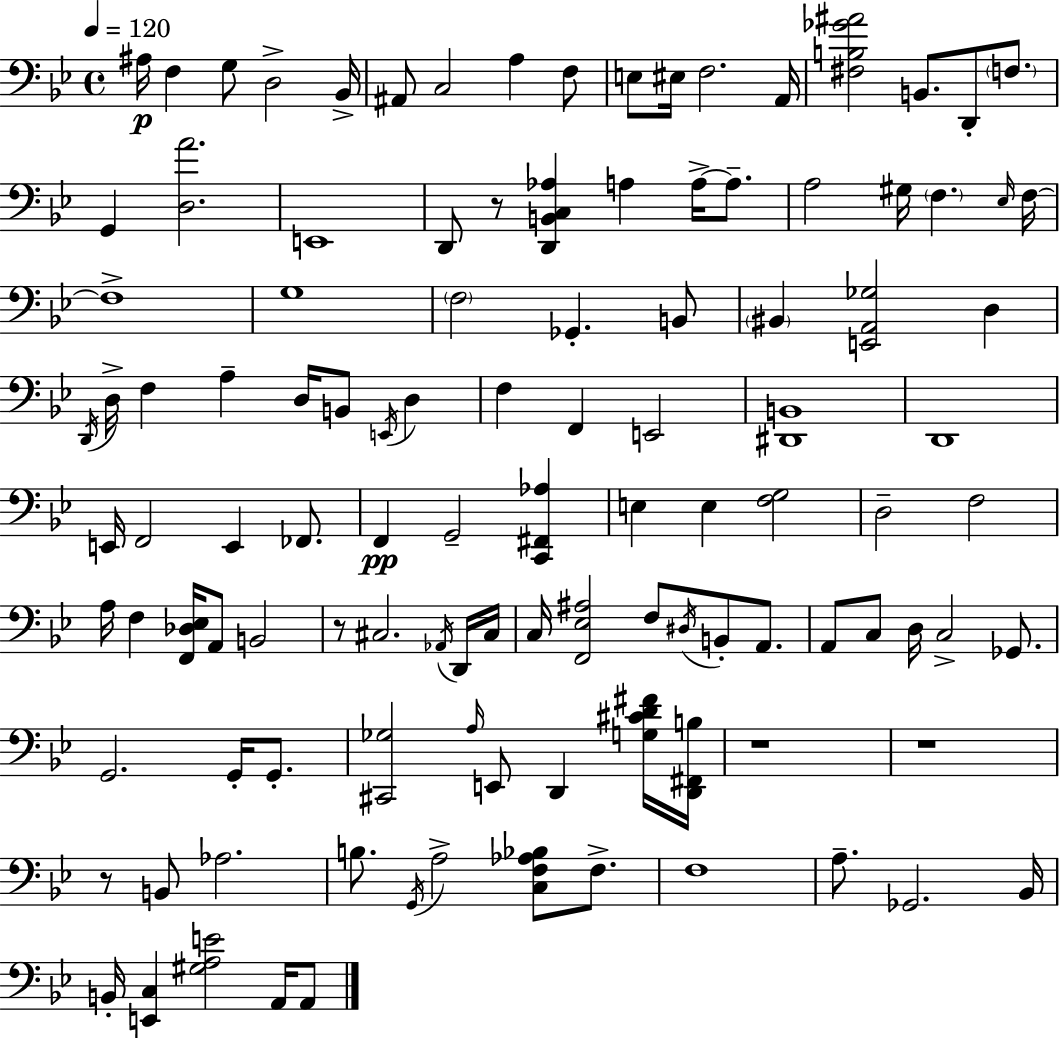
{
  \clef bass
  \time 4/4
  \defaultTimeSignature
  \key g \minor
  \tempo 4 = 120
  ais16\p f4 g8 d2-> bes,16-> | ais,8 c2 a4 f8 | e8 eis16 f2. a,16 | <fis b ges' ais'>2 b,8. d,8-. \parenthesize f8. | \break g,4 <d a'>2. | e,1 | d,8 r8 <d, b, c aes>4 a4 a16->~ a8.-- | a2 gis16 \parenthesize f4. \grace { ees16 } f16~ | \break f1-> | g1 | \parenthesize f2 ges,4.-. b,8 | \parenthesize bis,4 <e, a, ges>2 d4 | \break \acciaccatura { d,16 } d16-> f4 a4-- d16 b,8 \acciaccatura { e,16 } d4 | f4 f,4 e,2 | <dis, b,>1 | d,1 | \break e,16 f,2 e,4 fes,8. | f,4\pp g,2-- <c, fis, aes>4 | e4 e4 <f g>2 | d2-- f2 | \break a16 f4 <f, des ees>16 a,8 b,2 | r8 cis2. \acciaccatura { aes,16 } d,16 cis16 | c16 <f, ees ais>2 f8 \acciaccatura { dis16 } b,8-. a,8. | a,8 c8 d16 c2-> ges,8. | \break g,2. g,16-. g,8.-. | <cis, ges>2 \grace { a16 } e,8 d,4 <g cis' d' fis'>16 <d, fis, b>16 | r1 | r1 | \break r8 b,8 aes2. | b8. \acciaccatura { g,16 } a2-> <c f aes bes>8 f8.-> | f1 | a8.-- ges,2. bes,16 | \break b,16-. <e, c>4 <gis a e'>2 a,16 a,8 | \bar "|."
}